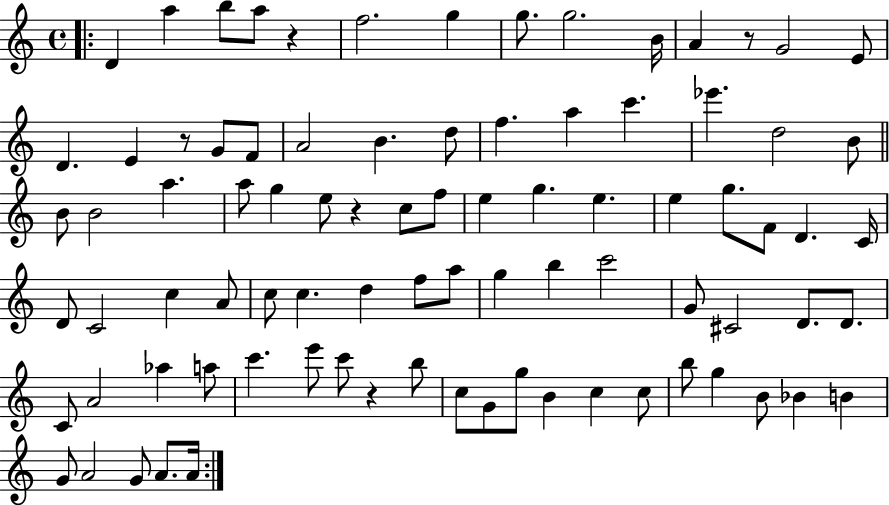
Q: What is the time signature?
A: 4/4